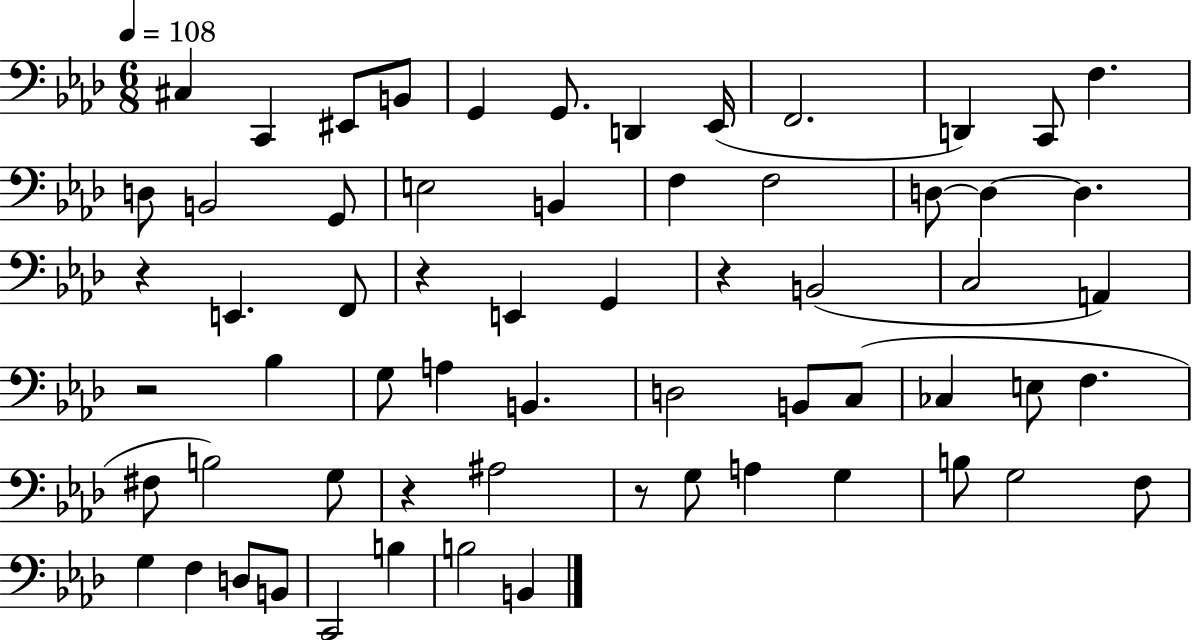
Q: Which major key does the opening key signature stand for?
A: Ab major